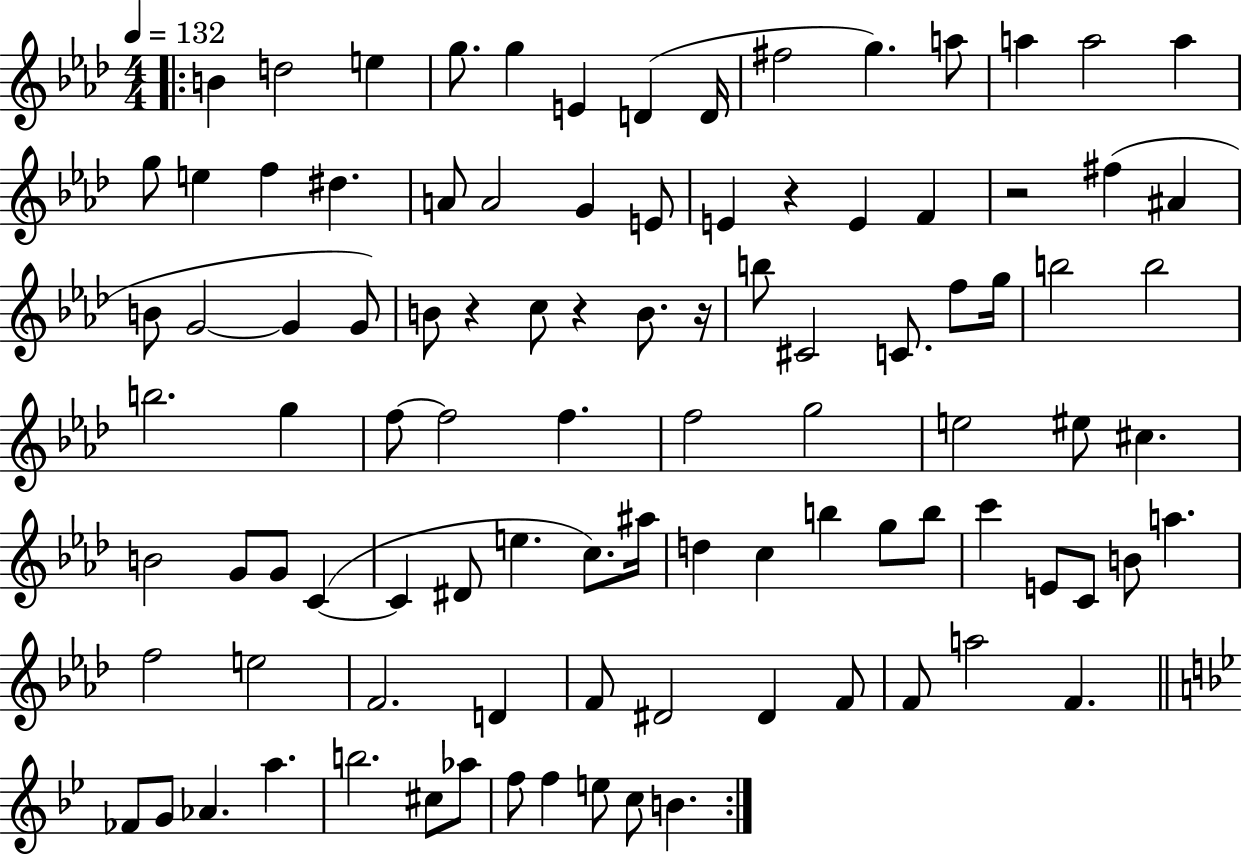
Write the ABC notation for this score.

X:1
T:
M:4/4
L:1/8
Q:1/4=132
K:Ab
|: =B2 =d4 =e2 | g3/2 g2 =E2 (=D2 =D/2 | ^f4 g3) =a | =a2 =a4 =a2 |
g =e2 f2 ^d3 | =A =A4 G2 =E | =E2 z2 =E2 F2 | z4 (^f2 ^A2 |
=B G4- G2 G) | =B z2 c z2 =B3/2 z/2 | =b ^C4 =C3/2 f g/2 | =b4 =b4 |
=b6 g2 | f- f4 f3 | f4 g4 | =e4 ^e ^c3 |
=B4 G G (C2- | C2 ^D =e3 c3/2) ^a/2 | =d2 c2 =b2 g =b | c'2 =E C =B =a3 |
f4 =e4 | F6 =D2 | F ^D4 ^D2 F | F =a4 F3 ||
K:Gm
_F G _A3 =a3 | =b6 ^c _a | f f2 =e c =B3 :|